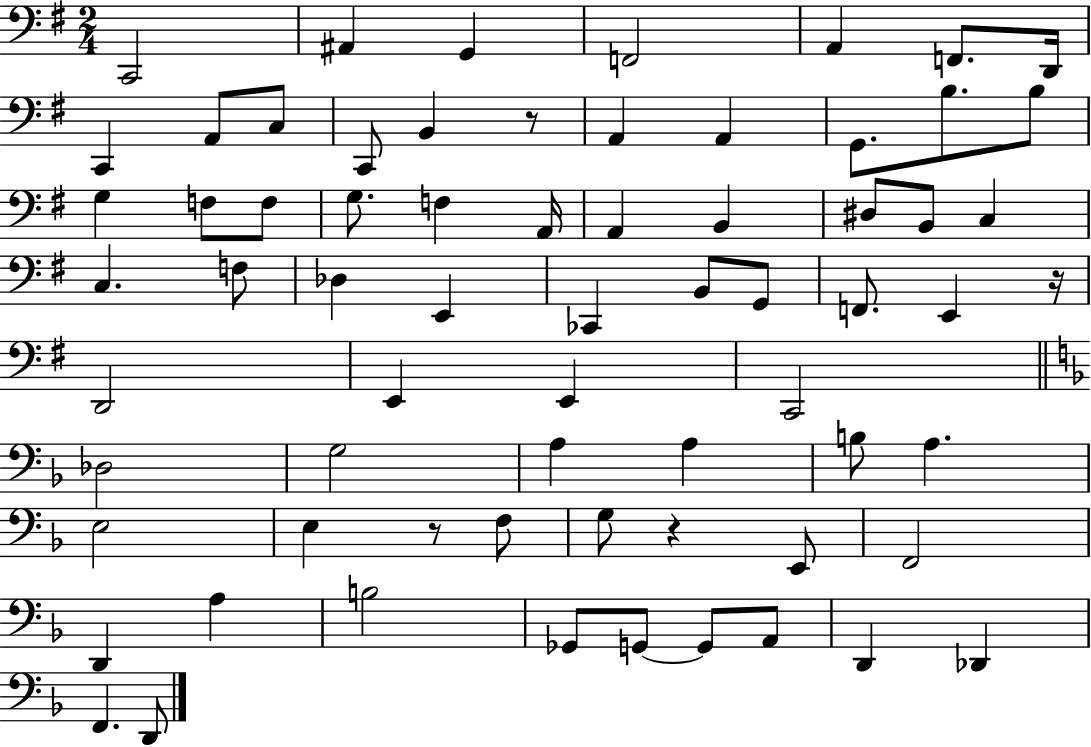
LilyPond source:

{
  \clef bass
  \numericTimeSignature
  \time 2/4
  \key g \major
  c,2 | ais,4 g,4 | f,2 | a,4 f,8. d,16 | \break c,4 a,8 c8 | c,8 b,4 r8 | a,4 a,4 | g,8. b8. b8 | \break g4 f8 f8 | g8. f4 a,16 | a,4 b,4 | dis8 b,8 c4 | \break c4. f8 | des4 e,4 | ces,4 b,8 g,8 | f,8. e,4 r16 | \break d,2 | e,4 e,4 | c,2 | \bar "||" \break \key f \major des2 | g2 | a4 a4 | b8 a4. | \break e2 | e4 r8 f8 | g8 r4 e,8 | f,2 | \break d,4 a4 | b2 | ges,8 g,8~ g,8 a,8 | d,4 des,4 | \break f,4. d,8 | \bar "|."
}